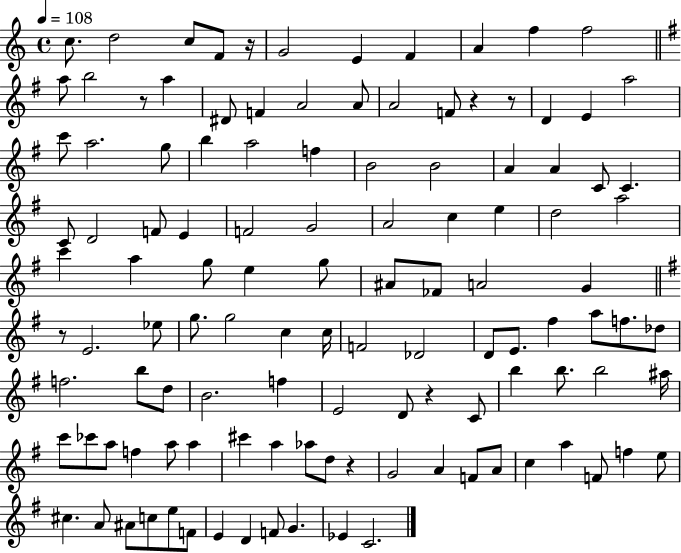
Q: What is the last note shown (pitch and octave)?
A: C4